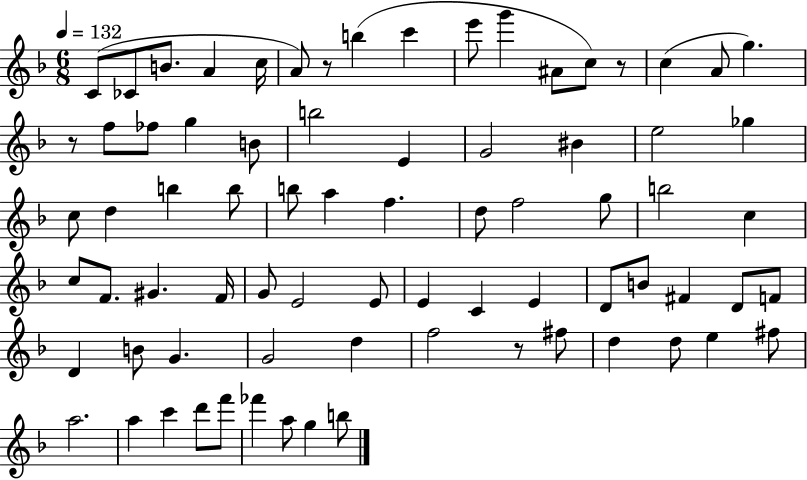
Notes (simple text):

C4/e Cb4/e B4/e. A4/q C5/s A4/e R/e B5/q C6/q E6/e G6/q A#4/e C5/e R/e C5/q A4/e G5/q. R/e F5/e Fb5/e G5/q B4/e B5/h E4/q G4/h B#4/q E5/h Gb5/q C5/e D5/q B5/q B5/e B5/e A5/q F5/q. D5/e F5/h G5/e B5/h C5/q C5/e F4/e. G#4/q. F4/s G4/e E4/h E4/e E4/q C4/q E4/q D4/e B4/e F#4/q D4/e F4/e D4/q B4/e G4/q. G4/h D5/q F5/h R/e F#5/e D5/q D5/e E5/q F#5/e A5/h. A5/q C6/q D6/e F6/e Fb6/q A5/e G5/q B5/e